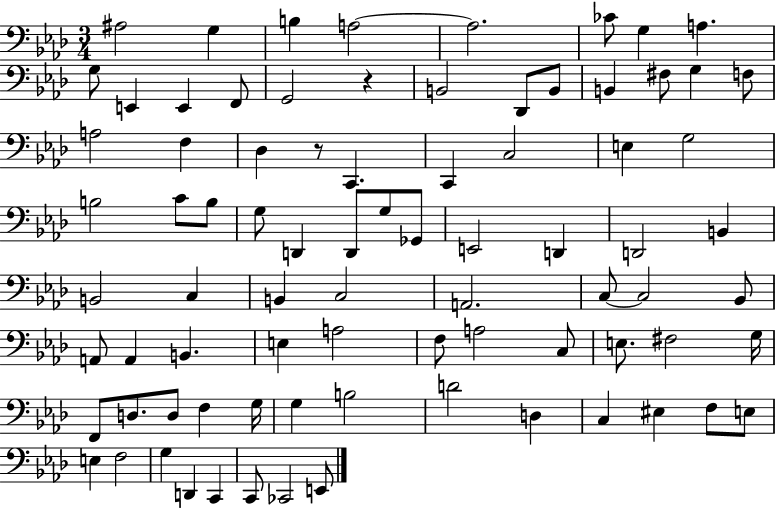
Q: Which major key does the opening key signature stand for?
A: Ab major